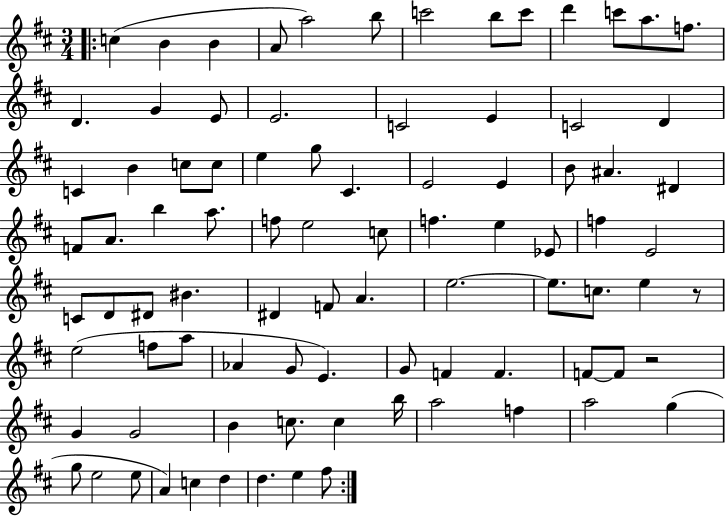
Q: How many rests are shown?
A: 2